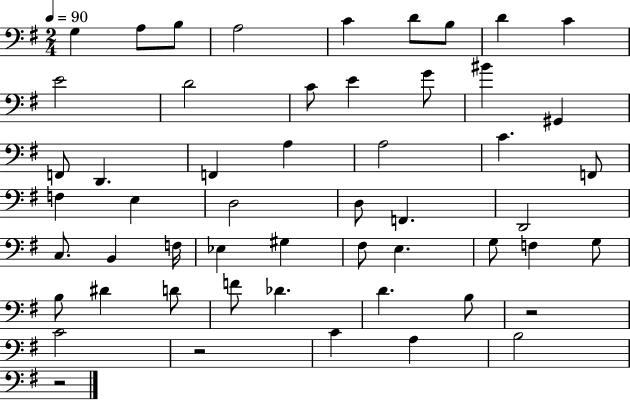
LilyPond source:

{
  \clef bass
  \numericTimeSignature
  \time 2/4
  \key g \major
  \tempo 4 = 90
  g4 a8 b8 | a2 | c'4 d'8 b8 | d'4 c'4 | \break e'2 | d'2 | c'8 e'4 g'8 | bis'4 gis,4 | \break f,8 d,4. | f,4 a4 | a2 | c'4. f,8 | \break f4 e4 | d2 | d8 f,4. | d,2 | \break c8. b,4 f16 | ees4 gis4 | fis8 e4. | g8 f4 g8 | \break b8 dis'4 d'8 | f'8 des'4. | d'4. b8 | r2 | \break c'2 | r2 | c'4 a4 | b2 | \break r2 | \bar "|."
}